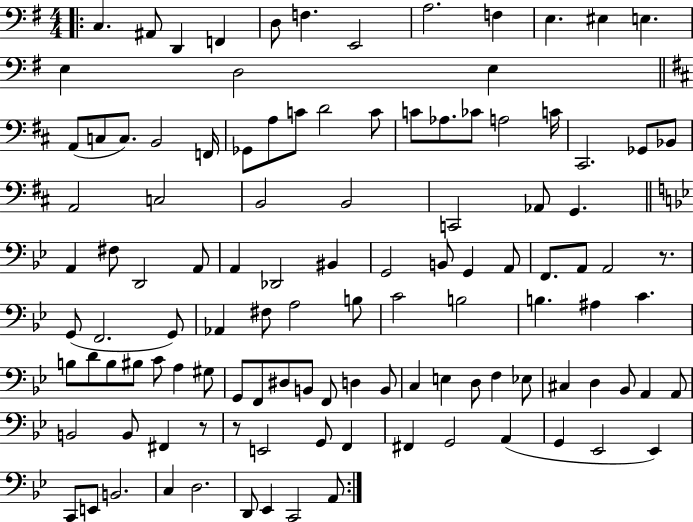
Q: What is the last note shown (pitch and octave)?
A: A2